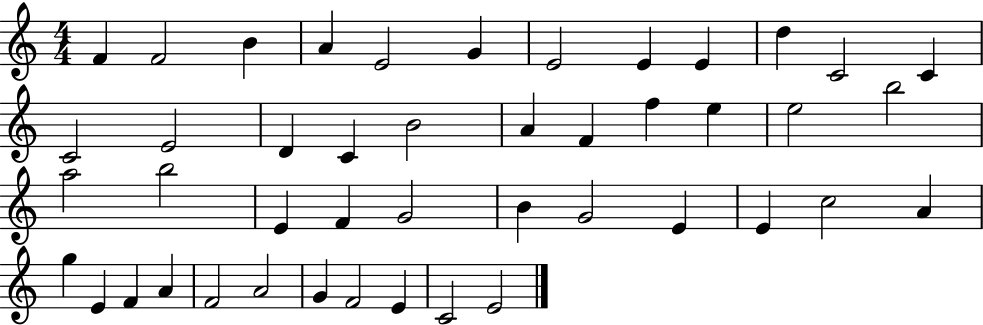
{
  \clef treble
  \numericTimeSignature
  \time 4/4
  \key c \major
  f'4 f'2 b'4 | a'4 e'2 g'4 | e'2 e'4 e'4 | d''4 c'2 c'4 | \break c'2 e'2 | d'4 c'4 b'2 | a'4 f'4 f''4 e''4 | e''2 b''2 | \break a''2 b''2 | e'4 f'4 g'2 | b'4 g'2 e'4 | e'4 c''2 a'4 | \break g''4 e'4 f'4 a'4 | f'2 a'2 | g'4 f'2 e'4 | c'2 e'2 | \break \bar "|."
}